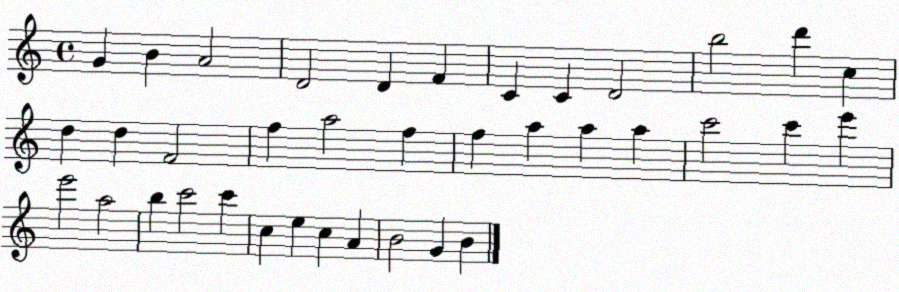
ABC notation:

X:1
T:
M:C
L:1/8
K:C
G2 B2 A4 | D4 D2 F2 | C2 C2 D4 | b4 d'2 c2 |
d2 d2 F4 | f2 a4 f2 | f2 a2 a2 a2 | c'4 c'2 e'2 |
e'4 a4 | b2 c'4 c'2 | c2 e2 c2 A2 | B4 G2 B2 |]